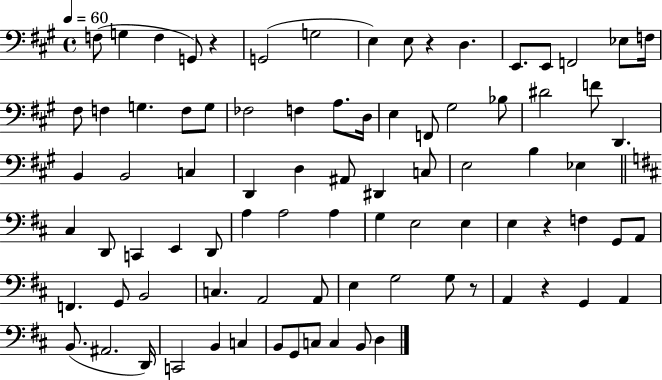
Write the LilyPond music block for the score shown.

{
  \clef bass
  \time 4/4
  \defaultTimeSignature
  \key a \major
  \tempo 4 = 60
  f8( g4 f4 g,8) r4 | g,2( g2 | e4) e8 r4 d4. | e,8. e,8 f,2 ees8 f16 | \break fis8 f4 g4. f8 g8 | fes2 f4 a8. d16 | e4 f,8 gis2 bes8 | dis'2 f'8 d,4. | \break b,4 b,2 c4 | d,4 d4 ais,8 dis,4 c8 | e2 b4 ees4 | \bar "||" \break \key d \major cis4 d,8 c,4 e,4 d,8 | a4 a2 a4 | g4 e2 e4 | e4 r4 f4 g,8 a,8 | \break f,4. g,8 b,2 | c4. a,2 a,8 | e4 g2 g8 r8 | a,4 r4 g,4 a,4 | \break b,8.( ais,2. d,16) | c,2 b,4 c4 | b,8 g,8 c8 c4 b,8 d4 | \bar "|."
}